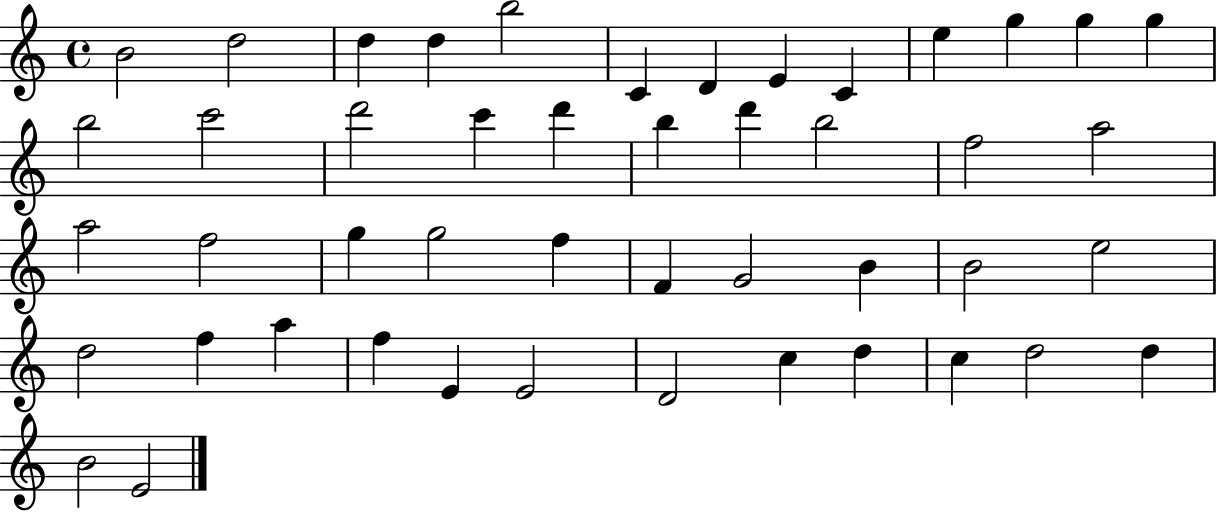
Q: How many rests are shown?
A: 0